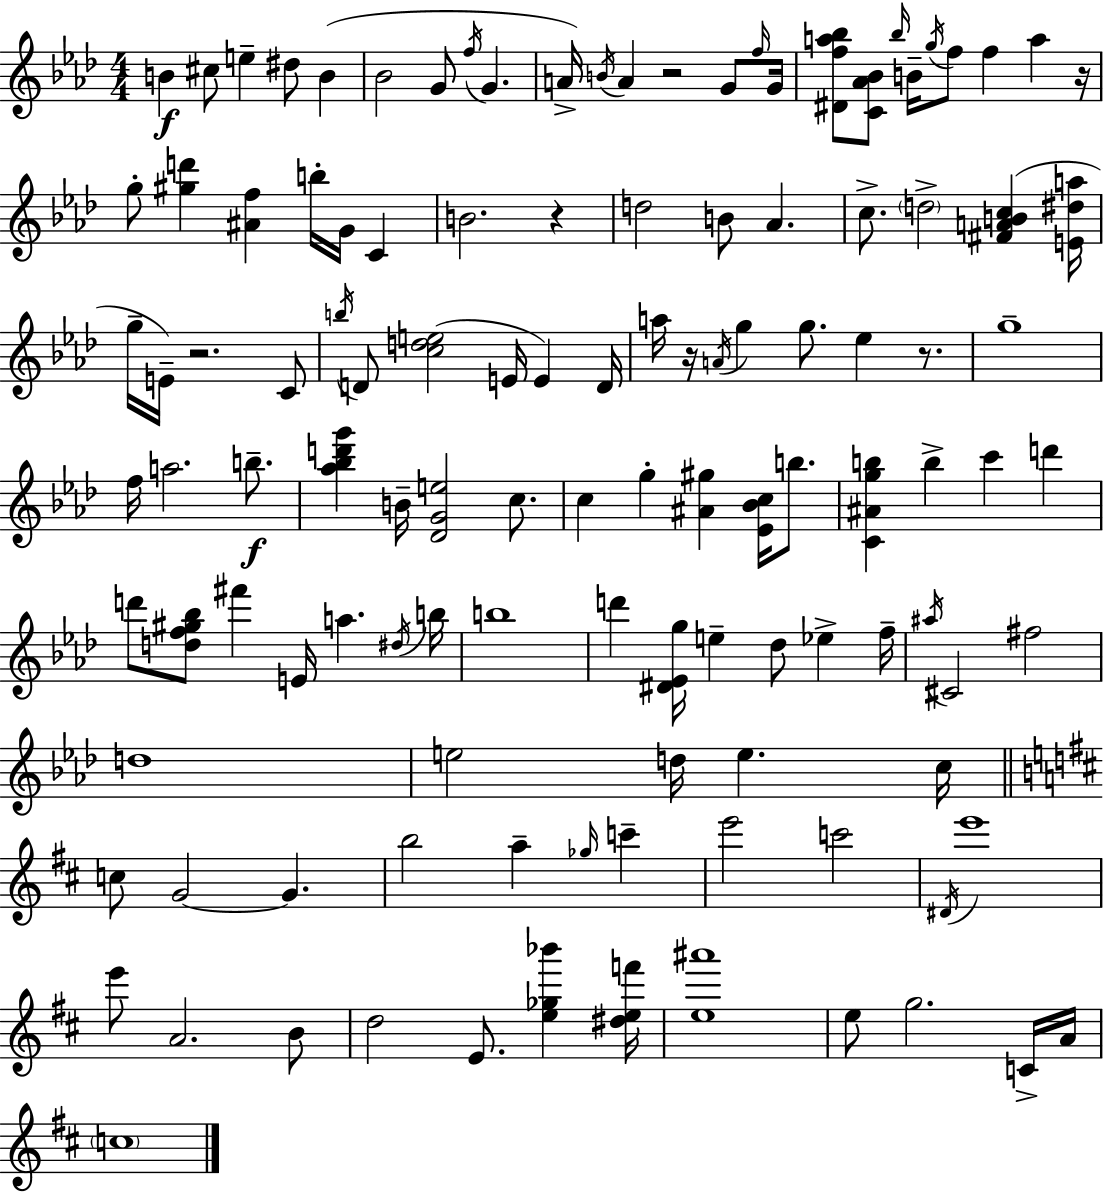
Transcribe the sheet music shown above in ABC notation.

X:1
T:
M:4/4
L:1/8
K:Ab
!f!=B2 ^c !tenuto!=e2 ^d (=B2 | B4 G {/f/2} G3 | !accent!=A/2) {/=B/2} =A2 z4 G {f/2} G/2 | [^Df=ab] [C_AB] {b/2} !tenuto!=B/2 {/g/2} f f2 =a2 z/2 |
.g [^g=d']2 [^Af]2 .=b/2 =G/2 C2 | =B6 z2 | =d4 =B A3 | !accent!c3/2 !accent!=d4 ([^F=A=Bc]2 [=E^d=a]/2 |
!tenuto!g/2 !tenuto!=E/2) z6 C | {/=b/2} =D ([c=d=e]4 =E/2 =E2) =D/2 | =a/2 z/2 {/=A/2} g2 g3/2 e2 z3/2 | !tenuto!g8 |
f/2 =a6 !f!!tenuto!=b3/2 | [ab=d'g']2 !tenuto!=B/2 [_DG=e]4 c3/2 | c2 .g2 [^A^g]2 [EBc]/2 =b3/2 | [C^Ag=b]2 !accent!=b2 c'2 =d'2 |
=d' [=df^gb] ^f'2 =E/2 =a3 {/^d/2} =b/2 | =b8 | =d'2 [^DEg]/2 !tenuto!=e2 _d !accent!_e2 !tenuto!f/2 | {/^a/2} ^C4 ^f4 |
=d8 | =e4 =d/2 =e3 c/2 ||
K:Bm
=c G4- G3 | b4 !tenuto!a2 {_g/2} !tenuto!=c'2 | e'4 =c'4 | {/^D/2} e'8 |
e' A6 B | d4 E3/2 [e_g_b']2 [^de=f']/2 | [e^a']8 | e g6 !accent!=C/2 A/2 |
=c8 |]